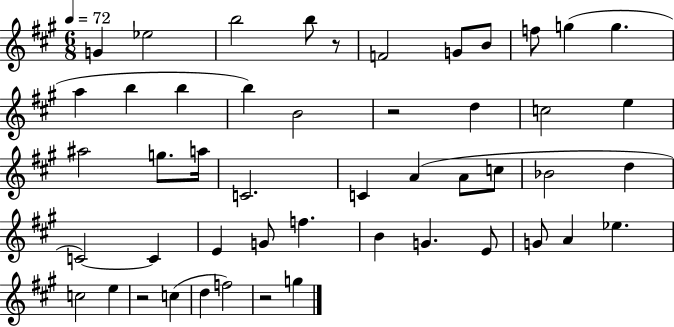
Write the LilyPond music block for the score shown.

{
  \clef treble
  \numericTimeSignature
  \time 6/8
  \key a \major
  \tempo 4 = 72
  g'4 ees''2 | b''2 b''8 r8 | f'2 g'8 b'8 | f''8 g''4( g''4. | \break a''4 b''4 b''4 | b''4) b'2 | r2 d''4 | c''2 e''4 | \break ais''2 g''8. a''16 | c'2. | c'4 a'4( a'8 c''8 | bes'2 d''4 | \break c'2~) c'4 | e'4 g'8 f''4. | b'4 g'4. e'8 | g'8 a'4 ees''4. | \break c''2 e''4 | r2 c''4( | d''4 f''2) | r2 g''4 | \break \bar "|."
}